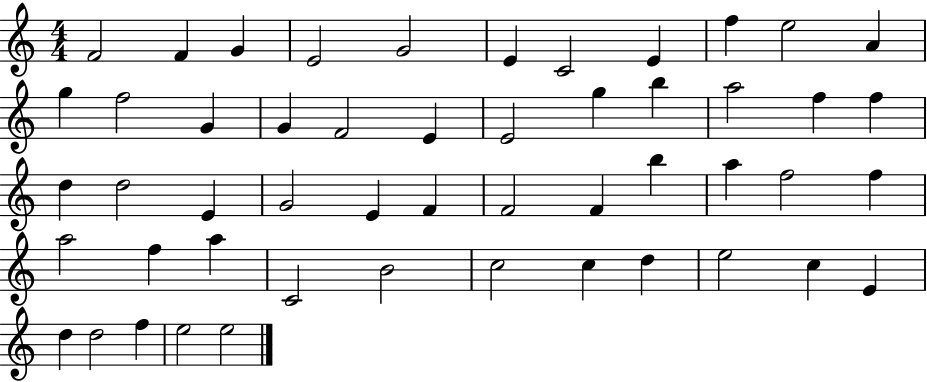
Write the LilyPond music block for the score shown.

{
  \clef treble
  \numericTimeSignature
  \time 4/4
  \key c \major
  f'2 f'4 g'4 | e'2 g'2 | e'4 c'2 e'4 | f''4 e''2 a'4 | \break g''4 f''2 g'4 | g'4 f'2 e'4 | e'2 g''4 b''4 | a''2 f''4 f''4 | \break d''4 d''2 e'4 | g'2 e'4 f'4 | f'2 f'4 b''4 | a''4 f''2 f''4 | \break a''2 f''4 a''4 | c'2 b'2 | c''2 c''4 d''4 | e''2 c''4 e'4 | \break d''4 d''2 f''4 | e''2 e''2 | \bar "|."
}